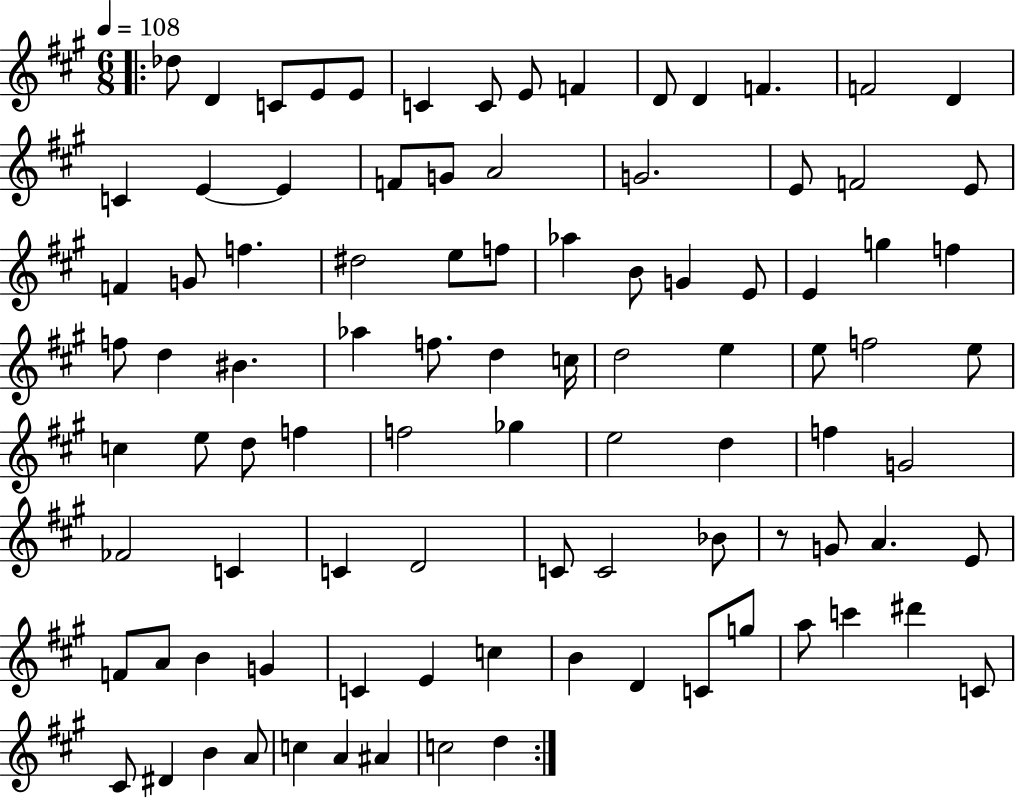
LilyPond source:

{
  \clef treble
  \numericTimeSignature
  \time 6/8
  \key a \major
  \tempo 4 = 108
  \repeat volta 2 { \bar ".|:" des''8 d'4 c'8 e'8 e'8 | c'4 c'8 e'8 f'4 | d'8 d'4 f'4. | f'2 d'4 | \break c'4 e'4~ e'4 | f'8 g'8 a'2 | g'2. | e'8 f'2 e'8 | \break f'4 g'8 f''4. | dis''2 e''8 f''8 | aes''4 b'8 g'4 e'8 | e'4 g''4 f''4 | \break f''8 d''4 bis'4. | aes''4 f''8. d''4 c''16 | d''2 e''4 | e''8 f''2 e''8 | \break c''4 e''8 d''8 f''4 | f''2 ges''4 | e''2 d''4 | f''4 g'2 | \break fes'2 c'4 | c'4 d'2 | c'8 c'2 bes'8 | r8 g'8 a'4. e'8 | \break f'8 a'8 b'4 g'4 | c'4 e'4 c''4 | b'4 d'4 c'8 g''8 | a''8 c'''4 dis'''4 c'8 | \break cis'8 dis'4 b'4 a'8 | c''4 a'4 ais'4 | c''2 d''4 | }
}